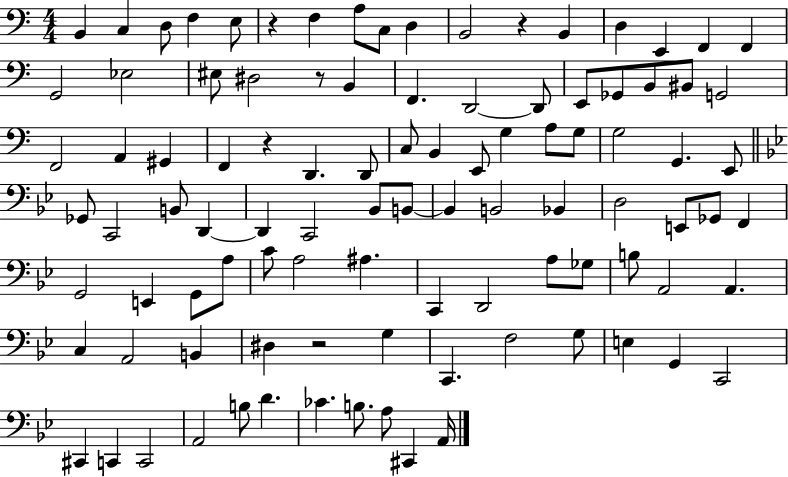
{
  \clef bass
  \numericTimeSignature
  \time 4/4
  \key c \major
  b,4 c4 d8 f4 e8 | r4 f4 a8 c8 d4 | b,2 r4 b,4 | d4 e,4 f,4 f,4 | \break g,2 ees2 | eis8 dis2 r8 b,4 | f,4. d,2~ d,8 | e,8 ges,8 b,8 bis,8 g,2 | \break f,2 a,4 gis,4 | f,4 r4 d,4. d,8 | c8 b,4 e,8 g4 a8 g8 | g2 g,4. e,8 | \break \bar "||" \break \key bes \major ges,8 c,2 b,8 d,4~ | d,4 c,2 bes,8 b,8~ | b,4 b,2 bes,4 | d2 e,8 ges,8 f,4 | \break g,2 e,4 g,8 a8 | c'8 a2 ais4. | c,4 d,2 a8 ges8 | b8 a,2 a,4. | \break c4 a,2 b,4 | dis4 r2 g4 | c,4. f2 g8 | e4 g,4 c,2 | \break cis,4 c,4 c,2 | a,2 b8 d'4. | ces'4. b8. a8 cis,4 a,16 | \bar "|."
}